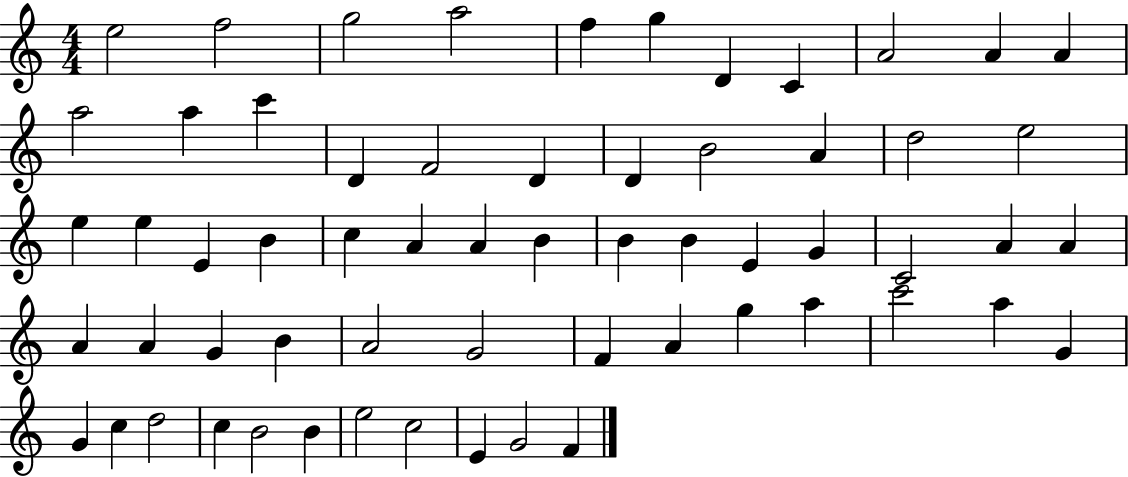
X:1
T:
M:4/4
L:1/8
K:C
e4 f4 | g4 a4 | f2 g2 D2 C2 | A4 A2 A2 |
a4 a2 c'2 | D2 F4 D2 | D2 B4 A2 | d4 e4 |
e2 e2 E2 B2 | c2 A2 A2 B2 | B2 B2 E2 G2 | C4 A2 A2 |
A2 A2 G2 B2 | A4 G4 | F2 A2 g2 a2 | c'4 a2 G2 |
G2 c2 d4 | c2 B4 B2 | e4 c4 | E2 G4 F2 |]